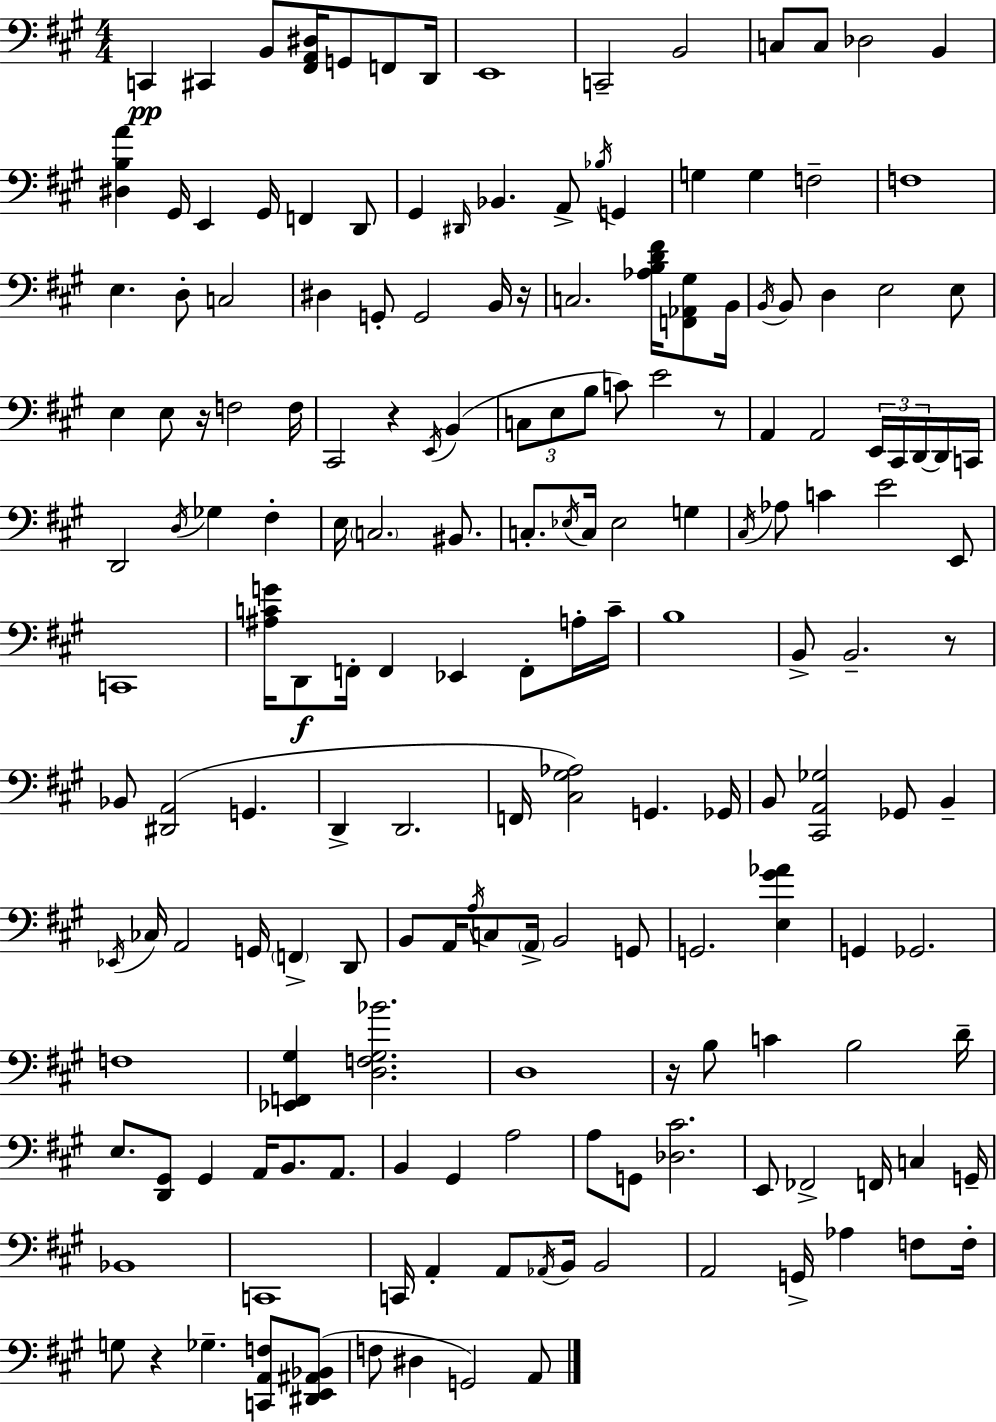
C2/q C#2/q B2/e [F#2,A2,D#3]/s G2/e F2/e D2/s E2/w C2/h B2/h C3/e C3/e Db3/h B2/q [D#3,B3,A4]/q G#2/s E2/q G#2/s F2/q D2/e G#2/q {D#2/s} Bb2/q. A2/e {Bb3/s} G2/q G3/q G3/q F3/h F3/w E3/q. D3/e C3/h D#3/q G2/e G2/h B2/s R/s C3/h. [Ab3,B3,D4,F#4]/s [F2,Ab2,G#3]/e B2/s {B2/s} B2/e D3/q E3/h E3/e E3/q E3/e R/s F3/h F3/s C#2/h R/q {E2/s} B2/q 3(C3/e E3/e B3/e) C4/e E4/h R/e A2/q A2/h 3(E2/s C#2/s D2/s) D2/s C2/s D2/h {D3/s} Gb3/q F#3/q E3/s C3/h. B#2/e. C3/e. {Eb3/s} C3/s Eb3/h G3/q {C#3/s} Ab3/e C4/q E4/h E2/e C2/w [A#3,C4,G4]/s D2/e F2/s F2/q Eb2/q F2/e A3/s C4/s B3/w B2/e B2/h. R/e Bb2/e [D#2,A2]/h G2/q. D2/q D2/h. F2/s [C#3,G#3,Ab3]/h G2/q. Gb2/s B2/e [C#2,A2,Gb3]/h Gb2/e B2/q {Eb2/s} Cb3/s A2/h G2/s F2/q D2/e B2/e A2/s {A3/s} C3/e A2/s B2/h G2/e G2/h. [E3,G#4,Ab4]/q G2/q Gb2/h. F3/w [Eb2,F2,G#3]/q [D3,F3,G#3,Bb4]/h. D3/w R/s B3/e C4/q B3/h D4/s E3/e. [D2,G#2]/e G#2/q A2/s B2/e. A2/e. B2/q G#2/q A3/h A3/e G2/e [Db3,C#4]/h. E2/e Fb2/h F2/s C3/q G2/s Bb2/w C2/w C2/s A2/q A2/e {Ab2/s} B2/s B2/h A2/h G2/s Ab3/q F3/e F3/s G3/e R/q Gb3/q. [C2,A2,F3]/e [D#2,E2,A#2,Bb2]/e F3/e D#3/q G2/h A2/e